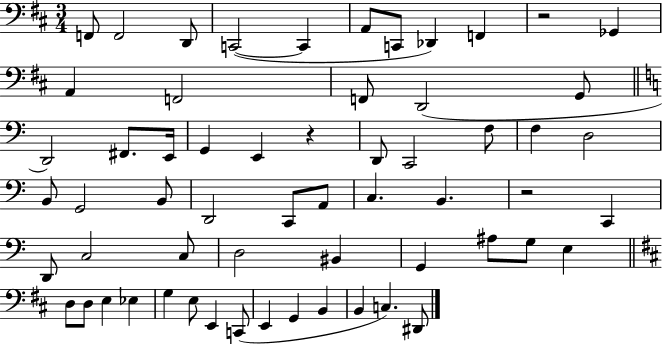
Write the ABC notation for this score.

X:1
T:
M:3/4
L:1/8
K:D clef=bass
=F,, =F,,4 D,, | (=C,,4- =C,,2 | A,, =C,, _D,,2) =F,,2 | z4 _G,,2 |
A,,2 =F,,4 | =F,, (D,,4 G,, ||
K:C clef=bass
D,,4) ^F,,3/2 E,,/2 | G,,2 E,,2 z2 | D,, C,,4 F, | F,2 D,4 |
B,, G,,4 B,, | D,,4 C,, A,, | C,3 B,,3 | z4 C,,2 |
D,, C,4 C, | D,4 ^B,,2 | G,,2 ^A, G, E,2 ||
K:D clef=bass
D, D, E,2 _E,2 | G,2 E, E,,2 (=C,, | E,,2 G,,2 B,,2 | B,,2 =C,3) ^D,, |]